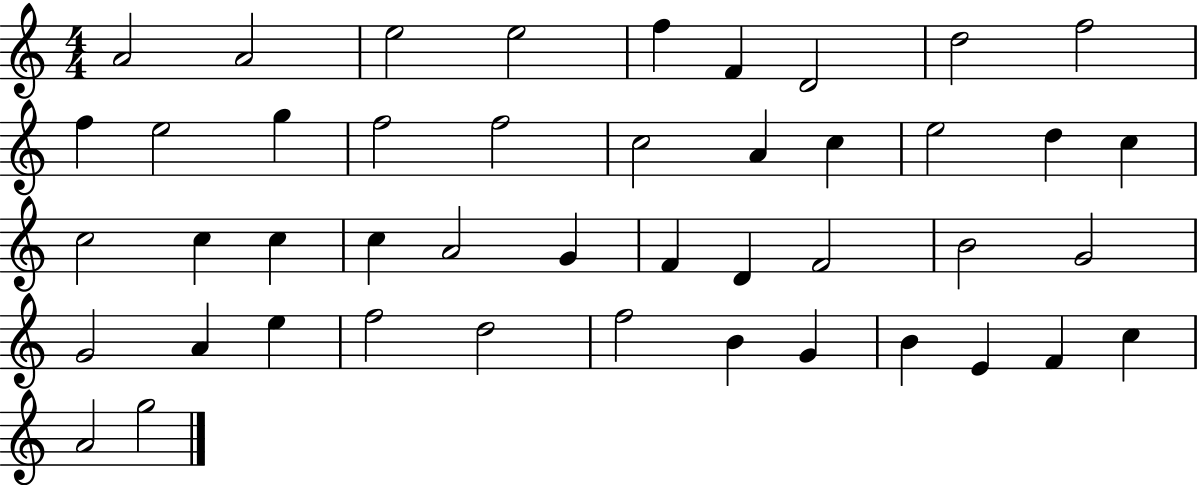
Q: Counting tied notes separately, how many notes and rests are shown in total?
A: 45